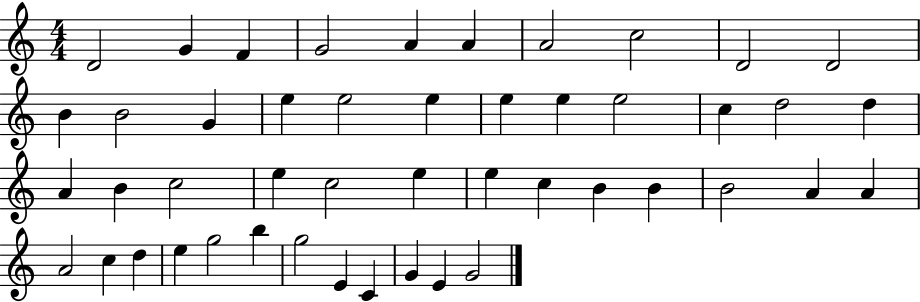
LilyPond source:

{
  \clef treble
  \numericTimeSignature
  \time 4/4
  \key c \major
  d'2 g'4 f'4 | g'2 a'4 a'4 | a'2 c''2 | d'2 d'2 | \break b'4 b'2 g'4 | e''4 e''2 e''4 | e''4 e''4 e''2 | c''4 d''2 d''4 | \break a'4 b'4 c''2 | e''4 c''2 e''4 | e''4 c''4 b'4 b'4 | b'2 a'4 a'4 | \break a'2 c''4 d''4 | e''4 g''2 b''4 | g''2 e'4 c'4 | g'4 e'4 g'2 | \break \bar "|."
}